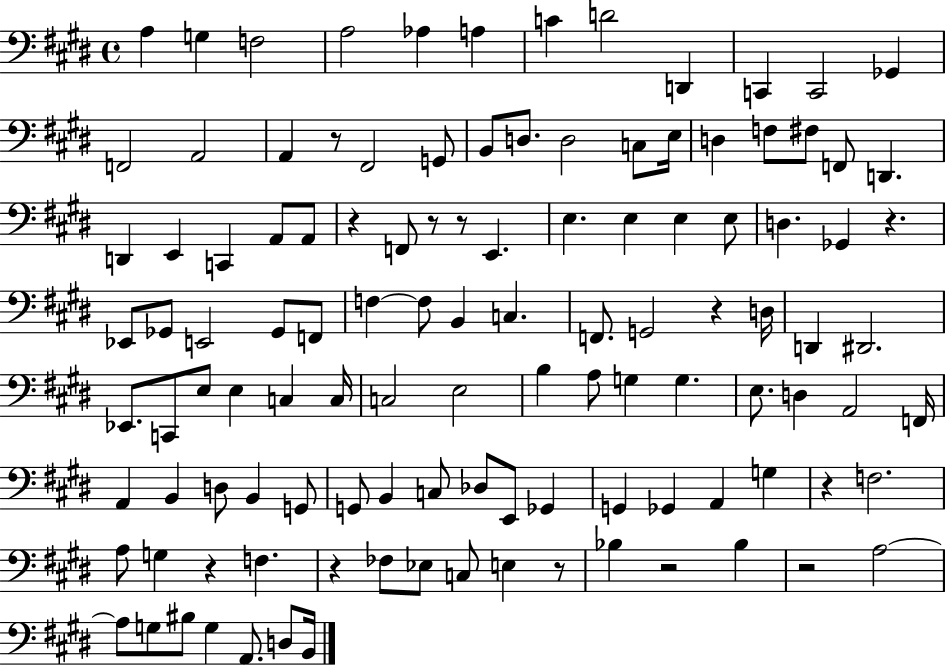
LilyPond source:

{
  \clef bass
  \time 4/4
  \defaultTimeSignature
  \key e \major
  a4 g4 f2 | a2 aes4 a4 | c'4 d'2 d,4 | c,4 c,2 ges,4 | \break f,2 a,2 | a,4 r8 fis,2 g,8 | b,8 d8. d2 c8 e16 | d4 f8 fis8 f,8 d,4. | \break d,4 e,4 c,4 a,8 a,8 | r4 f,8 r8 r8 e,4. | e4. e4 e4 e8 | d4. ges,4 r4. | \break ees,8 ges,8 e,2 ges,8 f,8 | f4~ f8 b,4 c4. | f,8. g,2 r4 d16 | d,4 dis,2. | \break ees,8. c,8 e8 e4 c4 c16 | c2 e2 | b4 a8 g4 g4. | e8. d4 a,2 f,16 | \break a,4 b,4 d8 b,4 g,8 | g,8 b,4 c8 des8 e,8 ges,4 | g,4 ges,4 a,4 g4 | r4 f2. | \break a8 g4 r4 f4. | r4 fes8 ees8 c8 e4 r8 | bes4 r2 bes4 | r2 a2~ | \break a8 g8 bis8 g4 a,8. d8 b,16 | \bar "|."
}